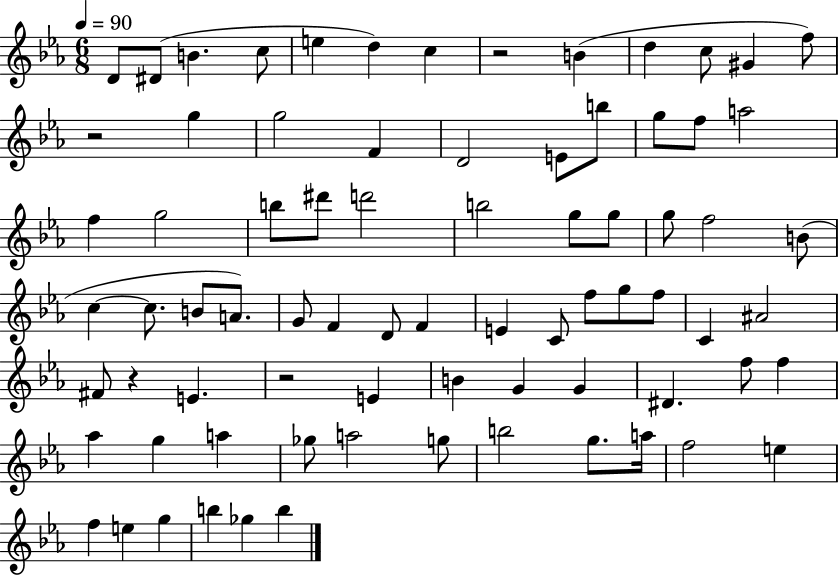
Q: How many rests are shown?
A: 4